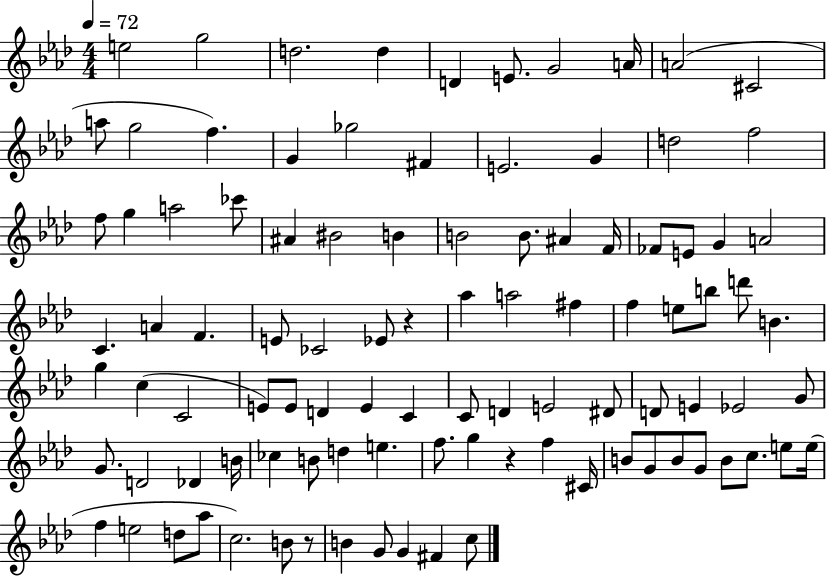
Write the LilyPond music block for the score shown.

{
  \clef treble
  \numericTimeSignature
  \time 4/4
  \key aes \major
  \tempo 4 = 72
  e''2 g''2 | d''2. d''4 | d'4 e'8. g'2 a'16 | a'2( cis'2 | \break a''8 g''2 f''4.) | g'4 ges''2 fis'4 | e'2. g'4 | d''2 f''2 | \break f''8 g''4 a''2 ces'''8 | ais'4 bis'2 b'4 | b'2 b'8. ais'4 f'16 | fes'8 e'8 g'4 a'2 | \break c'4. a'4 f'4. | e'8 ces'2 ees'8 r4 | aes''4 a''2 fis''4 | f''4 e''8 b''8 d'''8 b'4. | \break g''4 c''4( c'2 | e'8) e'8 d'4 e'4 c'4 | c'8 d'4 e'2 dis'8 | d'8 e'4 ees'2 g'8 | \break g'8. d'2 des'4 b'16 | ces''4 b'8 d''4 e''4. | f''8. g''4 r4 f''4 cis'16 | b'8 g'8 b'8 g'8 b'8 c''8. e''8 e''16( | \break f''4 e''2 d''8 aes''8 | c''2.) b'8 r8 | b'4 g'8 g'4 fis'4 c''8 | \bar "|."
}